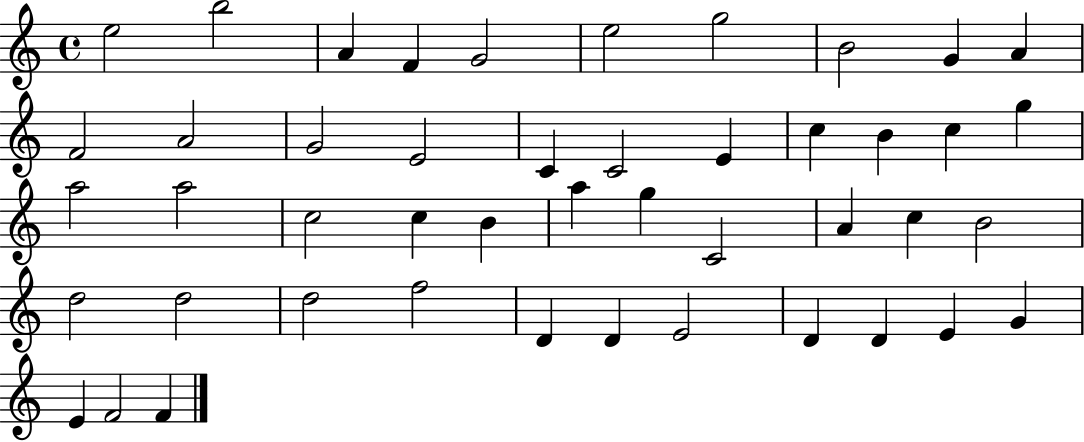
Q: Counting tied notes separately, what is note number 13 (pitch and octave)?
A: G4